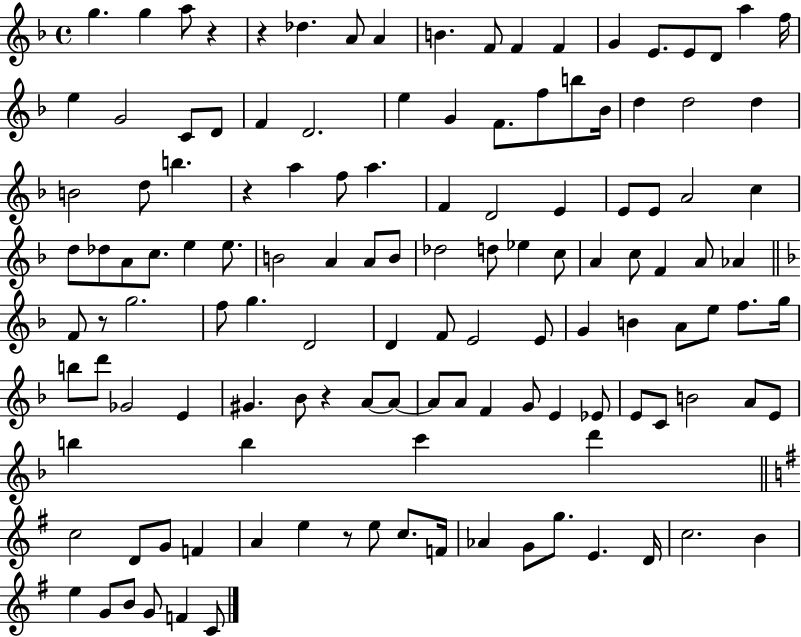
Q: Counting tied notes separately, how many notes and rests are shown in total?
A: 129